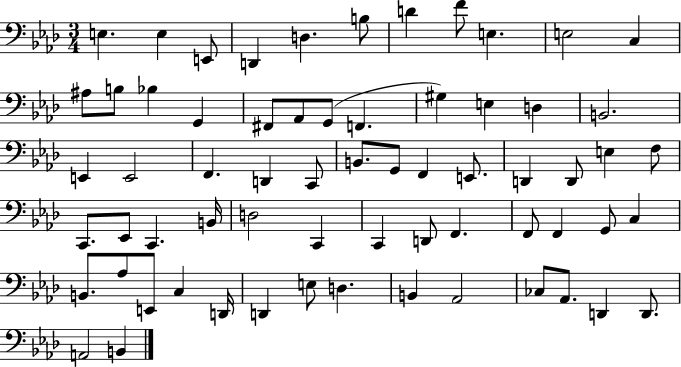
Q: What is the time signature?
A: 3/4